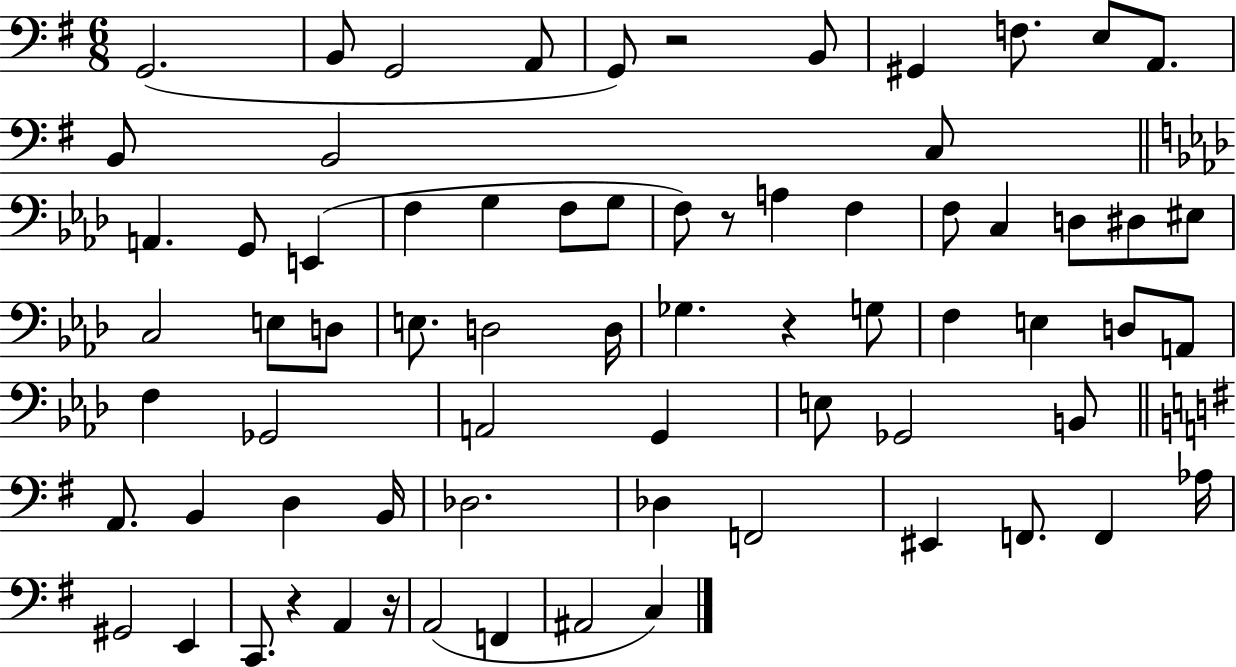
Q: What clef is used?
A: bass